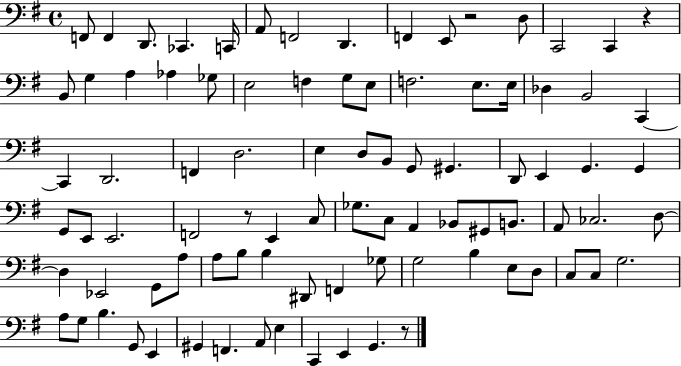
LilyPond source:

{
  \clef bass
  \time 4/4
  \defaultTimeSignature
  \key g \major
  f,8 f,4 d,8. ces,4. c,16 | a,8 f,2 d,4. | f,4 e,8 r2 d8 | c,2 c,4 r4 | \break b,8 g4 a4 aes4 ges8 | e2 f4 g8 e8 | f2. e8. e16 | des4 b,2 c,4~ | \break c,4 d,2. | f,4 d2. | e4 d8 b,8 g,8 gis,4. | d,8 e,4 g,4. g,4 | \break g,8 e,8 e,2. | f,2 r8 e,4 c8 | ges8. c8 a,4 bes,8 gis,8 b,8. | a,8 ces2. d8~ | \break d4 ees,2 g,8 a8 | a8 b8 b4 dis,8 f,4 ges8 | g2 b4 e8 d8 | c8 c8 g2. | \break a8 g8 b4. g,8 e,4 | gis,4 f,4. a,8 e4 | c,4 e,4 g,4. r8 | \bar "|."
}